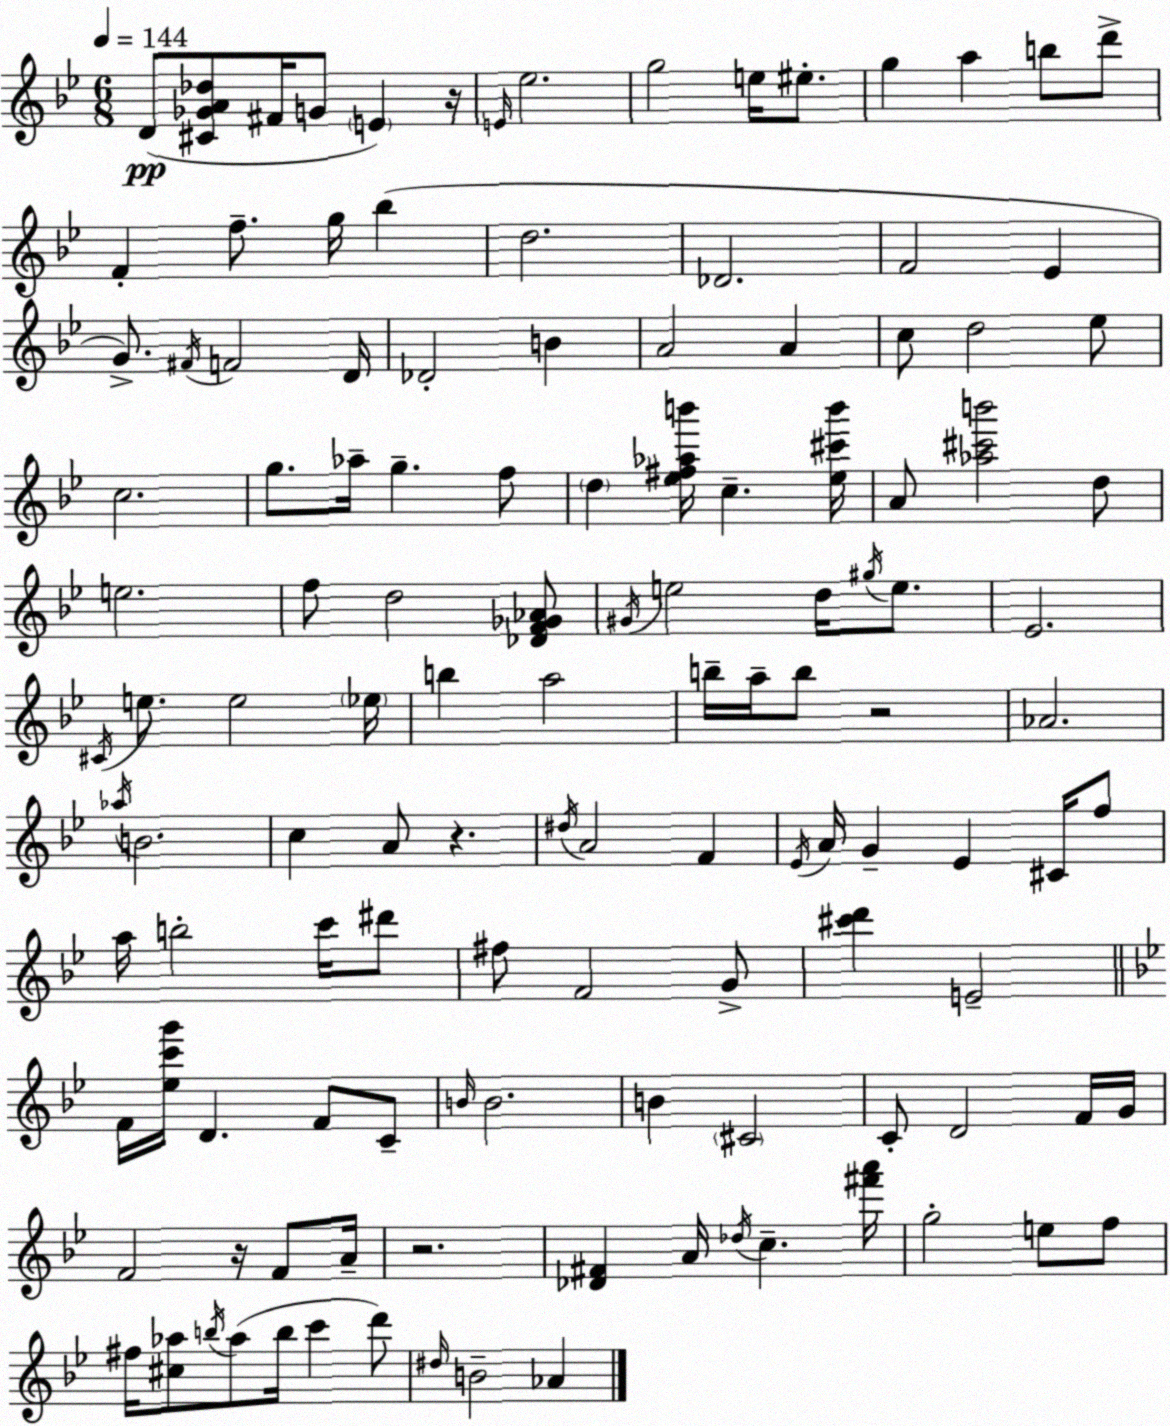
X:1
T:
M:6/8
L:1/8
Q:1/4=144
K:Bb
(!pp!D [^C_GA_d] ^F/2 =G =E2) z/2 | {=E/2} _e6 | g4 =e/2 .^e3/2 | g2 a2 =b !accent!d' |
.F2 !tenuto!f3/2 g/2 (b2 | d6 | _D6 | F4 E2 |
!accent!G3/2) {/^F/2} =F4 D/2 | ._D4 =B2 | A4 A2 | c d4 e |
c6 | g3/2 !tenuto!_a/2 !tenuto!g3 f | d2 [e^f_a=b']/2 !tenuto!c3 [e^c'=b']/2 | A [_a^c'=b']4 d |
=e6 | f d4 [_DF_G_A] | {/^G/2} =e4 d/2 {/^g/2} =e3/2 | E6 |
{/^C/2} =e3/2 =e4 _e/2 | =b2 a4 | !tenuto!=b/2 !tenuto!a/2 =b z4 | _A6 |
{/_a/2} =B6 | c2 A z3 | {/^d/2} A4 F2 | {/E/2} A/2 !tenuto!G2 E2 ^C/2 f |
a/2 .=b4 c'/2 ^d' | ^f =F4 !accent!G | [^c'd']2 !tenuto!=E4 ||
K:Bb
F/2 [ec'g']/2 D3 F !tenuto!C | {=B/2} =B6 | =B2 ^C4 | .C D4 F/2 G/2 |
F4 z/2 F !tenuto!A/2 | z6 | [_D^F]2 A/2 {/_d/2} !tenuto!c3 [^f'a']/2 | .g4 =e f |
^f/2 [^c_a] {/=b/2} (_a =b/2 =c'2 d') | {^d/2} !tenuto!=B4 _A2 |]